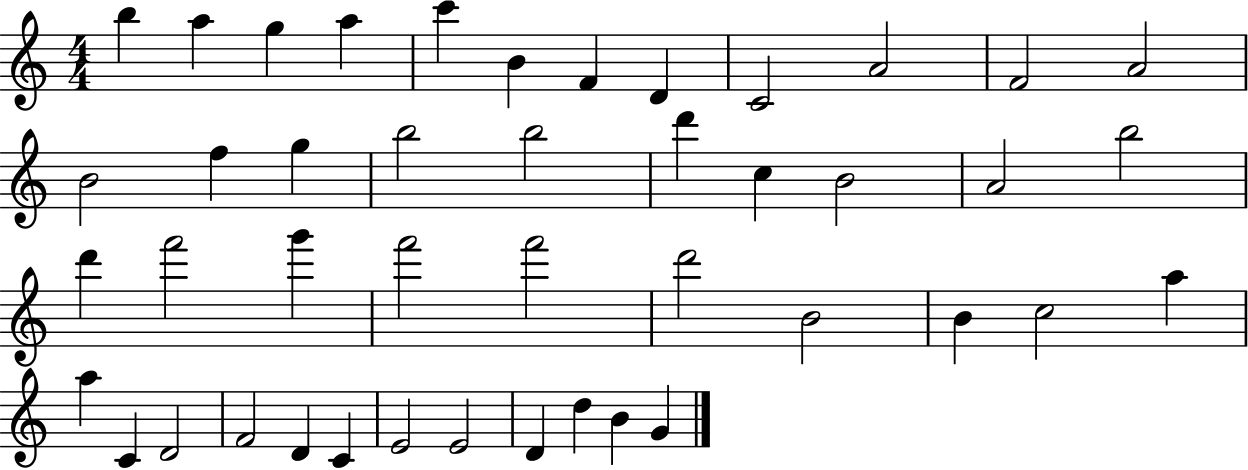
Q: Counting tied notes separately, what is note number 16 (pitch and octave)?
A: B5